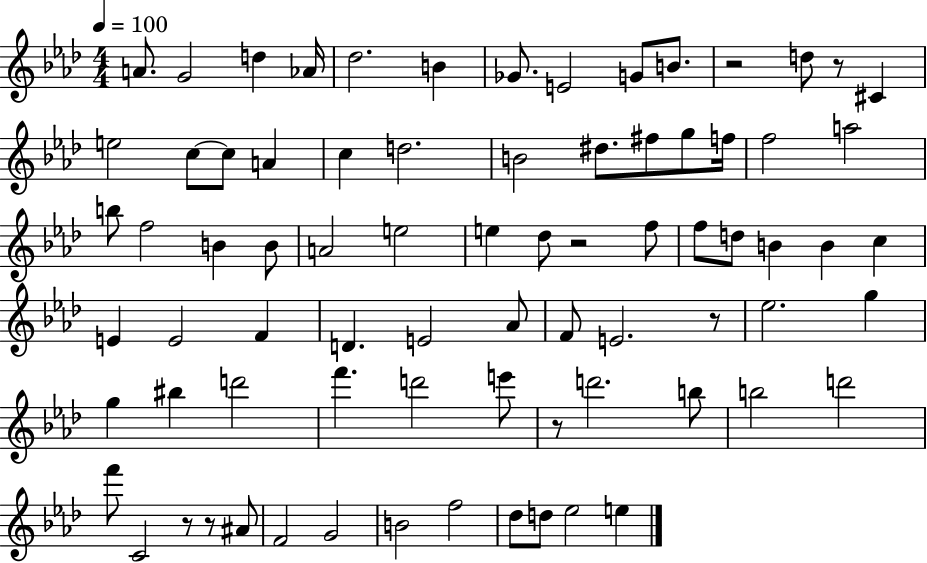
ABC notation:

X:1
T:
M:4/4
L:1/8
Q:1/4=100
K:Ab
=A3/2 G4 =d2 _A/2 | d6 =B2 | _G3/2 =E4 =G =B3/2 | z4 =d z ^C2 |
=e4 c- c =A2 | c2 =d6 | =B4 ^d3/2 ^f g =f/2 | f4 =a4 |
=b f4 =B2 =B | =A4 =e4 | =e2 d z4 f | f =d =B2 =B2 c2 |
=E2 =E4 F2 | =D3 =E4 A | F =E6 z | e6 g2 |
g2 ^b2 =d'4 | f'3 =d'4 =e' | z =d'6 =b | =b4 =d'4 |
f' C4 z z ^A | F4 G4 | =B4 f4 | d =d e4 =e2 |]